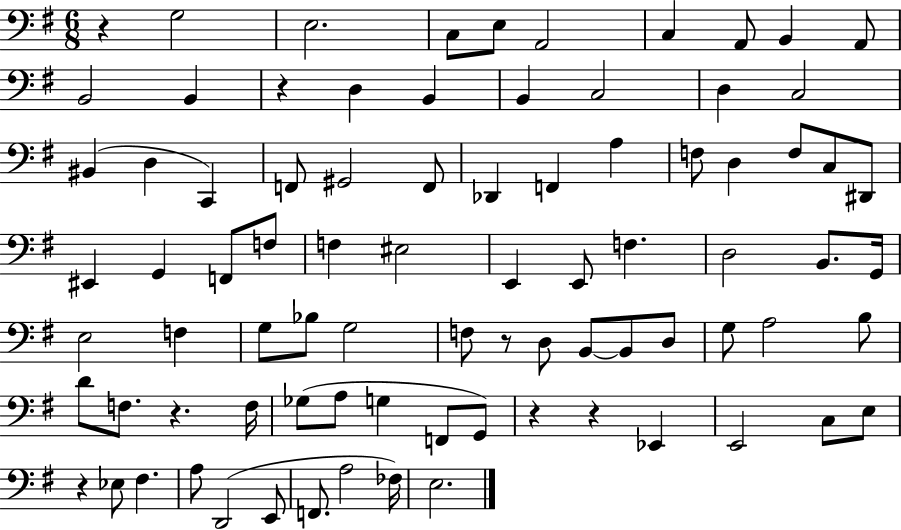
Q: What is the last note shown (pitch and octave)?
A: E3